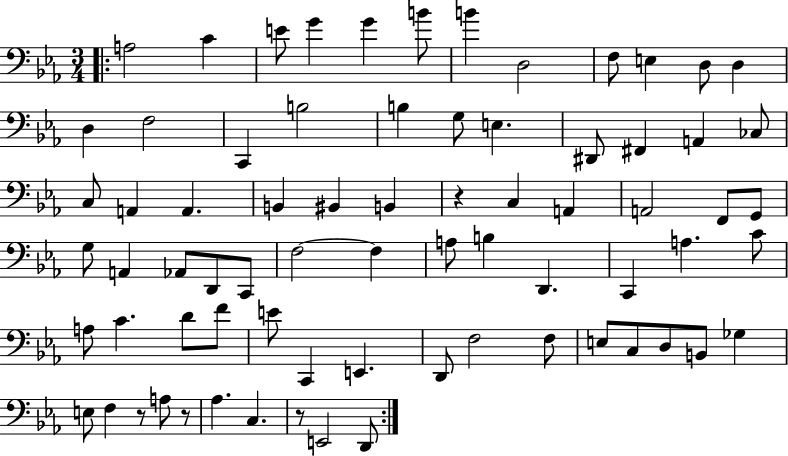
{
  \clef bass
  \numericTimeSignature
  \time 3/4
  \key ees \major
  \repeat volta 2 { \bar ".|:" a2 c'4 | e'8 g'4 g'4 b'8 | b'4 d2 | f8 e4 d8 d4 | \break d4 f2 | c,4 b2 | b4 g8 e4. | dis,8 fis,4 a,4 ces8 | \break c8 a,4 a,4. | b,4 bis,4 b,4 | r4 c4 a,4 | a,2 f,8 g,8 | \break g8 a,4 aes,8 d,8 c,8 | f2~ f4 | a8 b4 d,4. | c,4 a4. c'8 | \break a8 c'4. d'8 f'8 | e'8 c,4 e,4. | d,8 f2 f8 | e8 c8 d8 b,8 ges4 | \break e8 f4 r8 a8 r8 | aes4. c4. | r8 e,2 d,8 | }
}